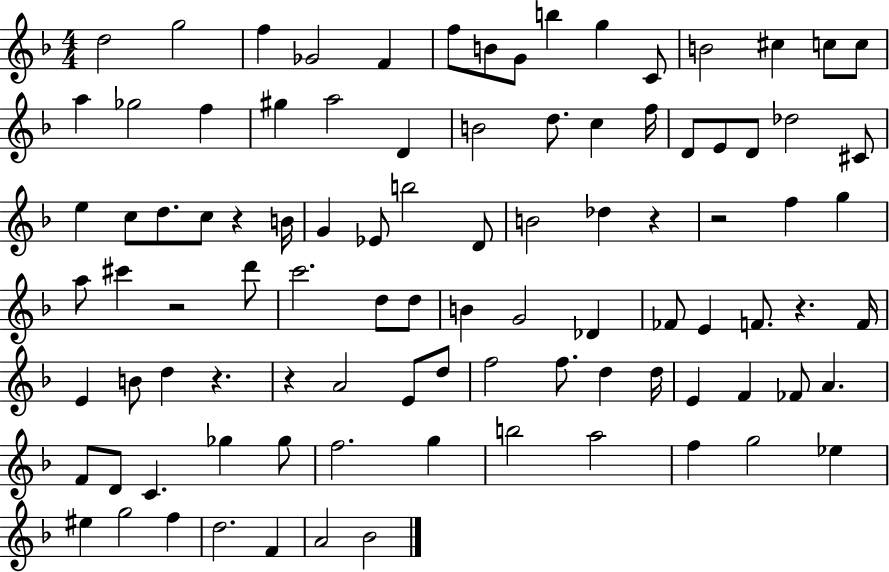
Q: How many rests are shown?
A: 7